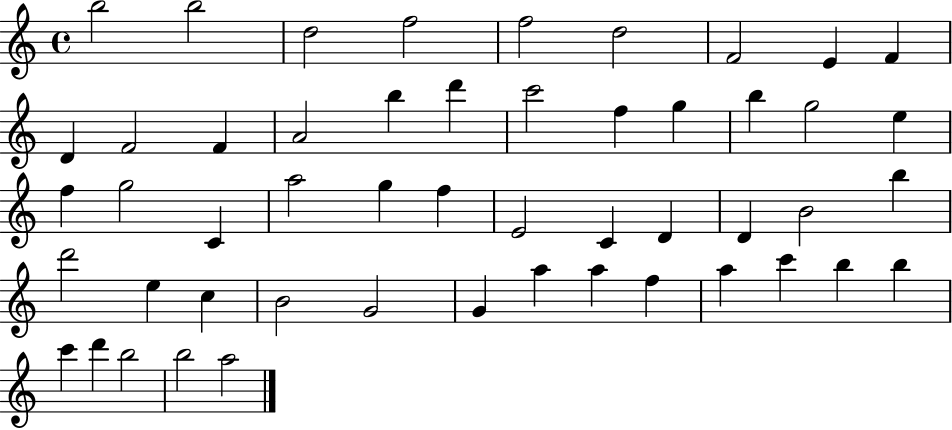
B5/h B5/h D5/h F5/h F5/h D5/h F4/h E4/q F4/q D4/q F4/h F4/q A4/h B5/q D6/q C6/h F5/q G5/q B5/q G5/h E5/q F5/q G5/h C4/q A5/h G5/q F5/q E4/h C4/q D4/q D4/q B4/h B5/q D6/h E5/q C5/q B4/h G4/h G4/q A5/q A5/q F5/q A5/q C6/q B5/q B5/q C6/q D6/q B5/h B5/h A5/h